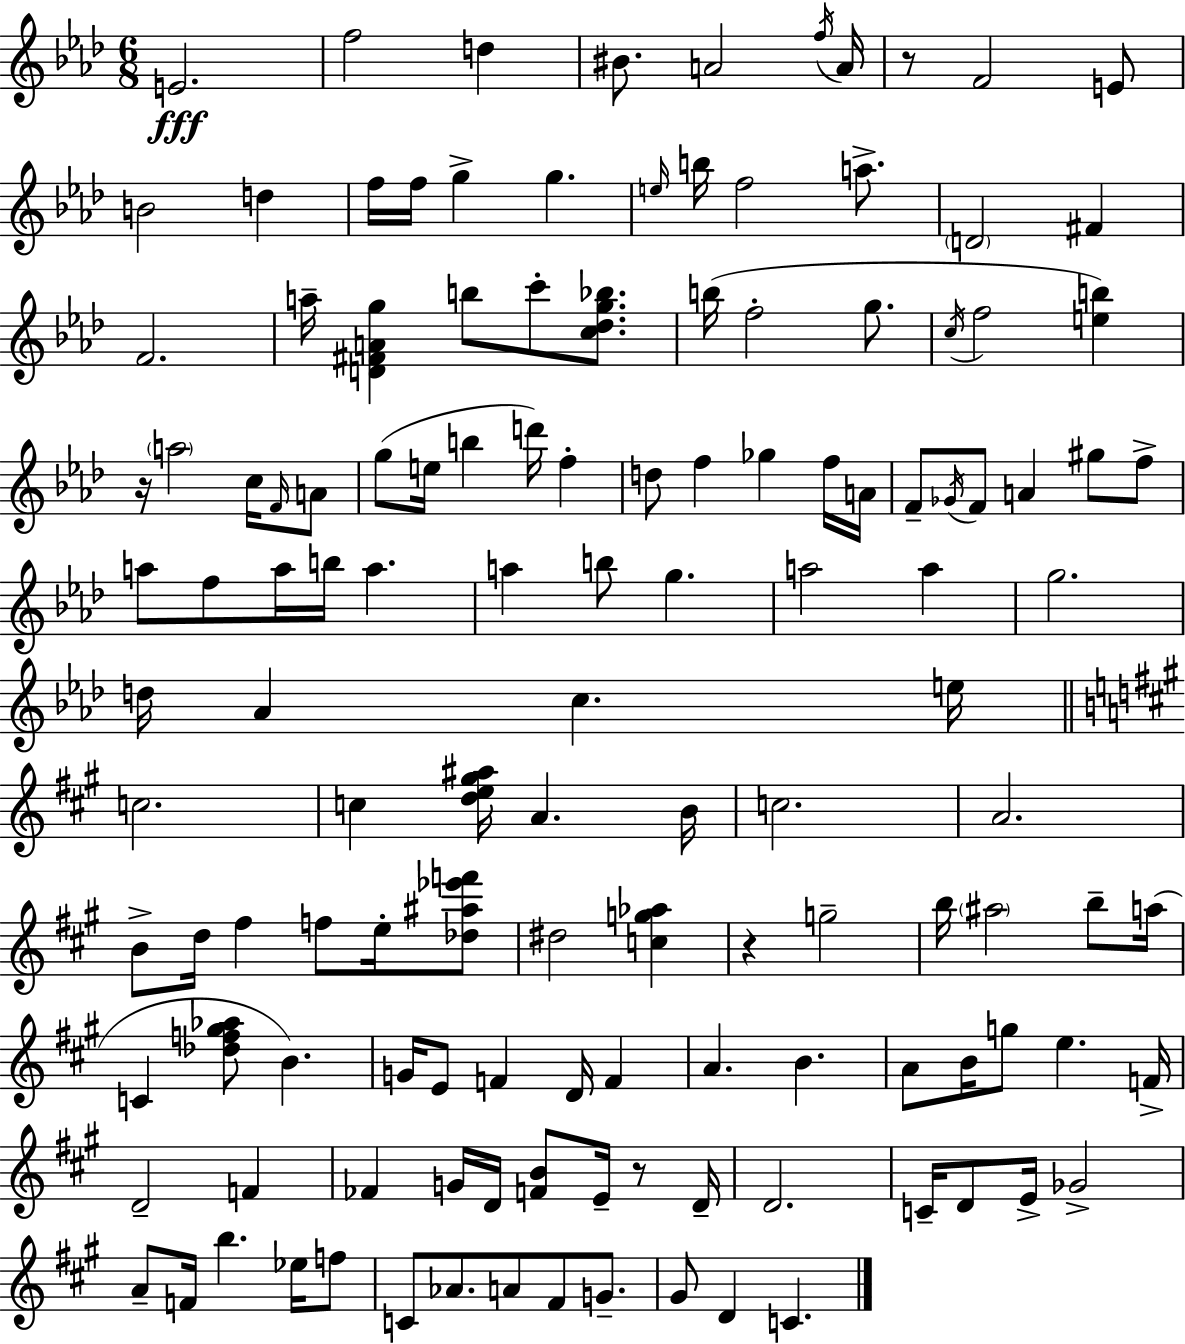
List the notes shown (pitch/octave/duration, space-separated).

E4/h. F5/h D5/q B#4/e. A4/h {F5/s} A4/s R/e F4/h E4/e B4/h D5/q F5/s F5/s G5/q G5/q. {E5/s} B5/s F5/h A5/e. D4/h F#4/q F4/h. A5/s [D4,F#4,A4,G5]/q B5/e C6/e [C5,Db5,G5,Bb5]/e. B5/s F5/h G5/e. {C5/s} F5/h [E5,B5]/q R/s A5/h C5/s {F4/s} A4/e G5/e E5/s B5/q D6/s F5/q D5/e F5/q Gb5/q F5/s A4/s F4/e {Gb4/s} F4/e A4/q G#5/e F5/e A5/e F5/e A5/s B5/s A5/q. A5/q B5/e G5/q. A5/h A5/q G5/h. D5/s Ab4/q C5/q. E5/s C5/h. C5/q [D5,E5,G#5,A#5]/s A4/q. B4/s C5/h. A4/h. B4/e D5/s F#5/q F5/e E5/s [Db5,A#5,Eb6,F6]/e D#5/h [C5,G5,Ab5]/q R/q G5/h B5/s A#5/h B5/e A5/s C4/q [Db5,F5,G#5,Ab5]/e B4/q. G4/s E4/e F4/q D4/s F4/q A4/q. B4/q. A4/e B4/s G5/e E5/q. F4/s D4/h F4/q Fb4/q G4/s D4/s [F4,B4]/e E4/s R/e D4/s D4/h. C4/s D4/e E4/s Gb4/h A4/e F4/s B5/q. Eb5/s F5/e C4/e Ab4/e. A4/e F#4/e G4/e. G#4/e D4/q C4/q.